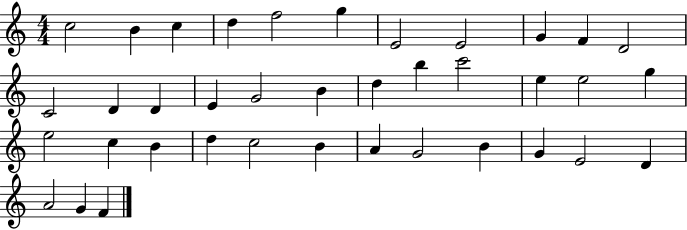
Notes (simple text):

C5/h B4/q C5/q D5/q F5/h G5/q E4/h E4/h G4/q F4/q D4/h C4/h D4/q D4/q E4/q G4/h B4/q D5/q B5/q C6/h E5/q E5/h G5/q E5/h C5/q B4/q D5/q C5/h B4/q A4/q G4/h B4/q G4/q E4/h D4/q A4/h G4/q F4/q